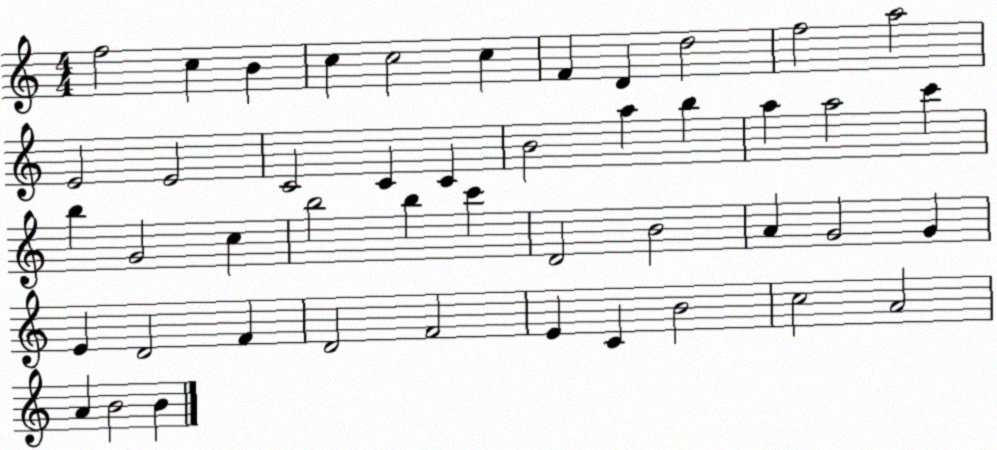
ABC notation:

X:1
T:
M:4/4
L:1/8
K:C
f4 c2 B2 | c2 c4 c2 | F2 D2 d4 | f4 a4 |
E4 E4 | C4 C2 C2 | B4 a2 b2 | a2 a4 c'2 |
b2 G4 c2 | b4 b2 c'2 | D4 B4 | A2 G4 G2 |
E2 D4 F2 | D4 F4 | E2 C2 B4 | c4 A4 |
A2 B4 B2 |]